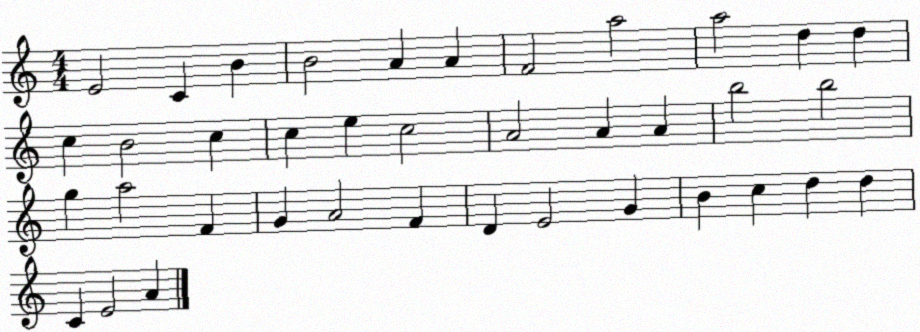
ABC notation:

X:1
T:
M:4/4
L:1/8
K:C
E4 C2 B2 | B4 A2 A2 | F4 a4 | a4 d2 d2 |
c2 B4 c2 | c2 e2 c4 | A4 A2 A2 | b4 b4 |
g2 a4 F2 | G2 A4 F2 | D2 E4 G2 | B2 c2 d2 d2 |
C2 E4 A2 |]